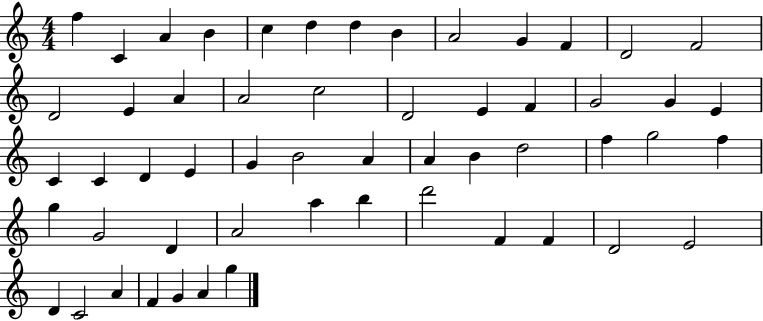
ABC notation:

X:1
T:
M:4/4
L:1/8
K:C
f2 C2 A2 B2 | c2 d2 d2 B2 | A4 G2 F2 | D4 F4 |
D4 E2 A2 | A4 c4 | D4 E2 F2 | G4 G2 E2 |
C2 C2 D2 E2 | G2 B4 A2 | A2 B2 d4 | f2 g4 f2 |
g2 G4 D2 | A4 a2 b2 | d'4 F2 F2 | D4 E4 |
D2 C4 A2 | F2 G2 A2 g2 |]